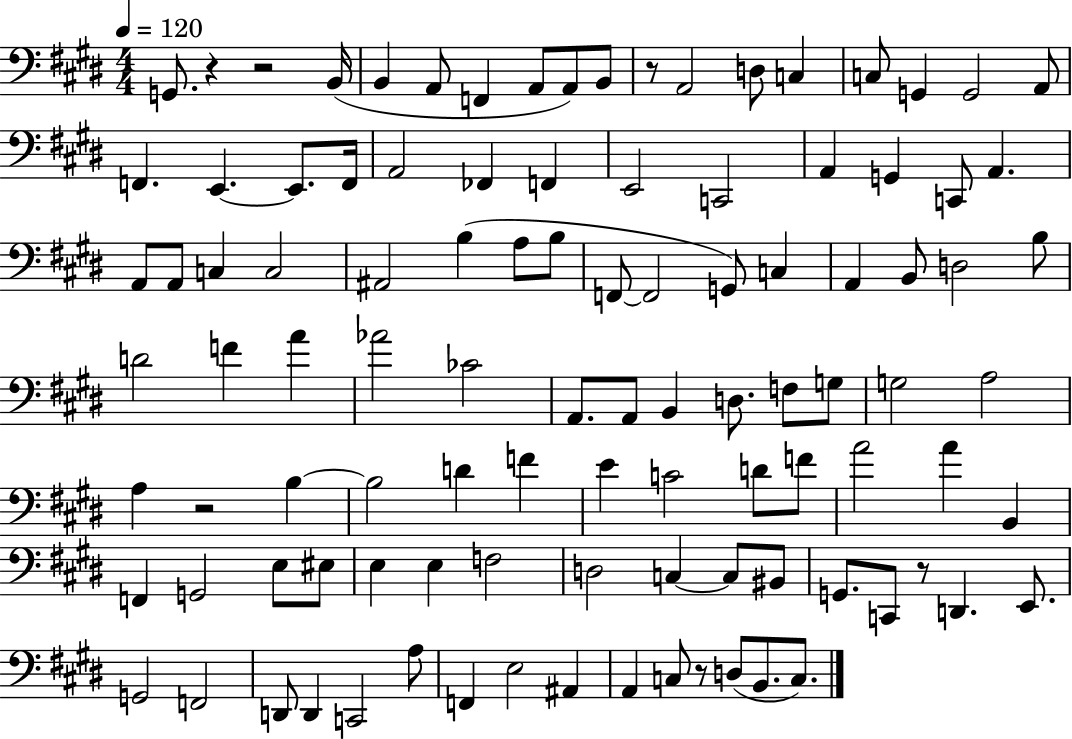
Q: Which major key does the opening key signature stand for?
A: E major